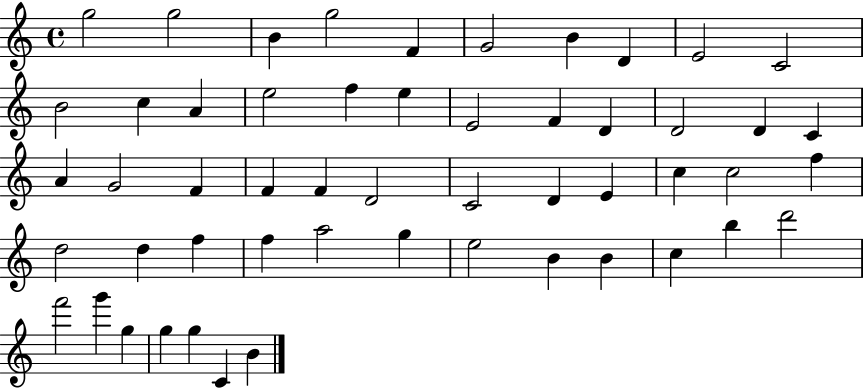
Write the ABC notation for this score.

X:1
T:
M:C
L:1/8
K:C
g4 g4 | B2 g4 F2 | G4 B2 D2 | E4 C4 |
B4 c2 A2 | e4 f2 e2 | E4 F2 D2 | D4 D2 C2 |
A2 G4 F2 | F2 F2 D4 | C4 D2 E2 | c2 c4 f2 |
d4 d2 f2 | f2 a4 g2 | e4 B2 B2 | c2 b2 d'4 |
f'4 g'2 g2 | g2 g2 C2 B2 |]